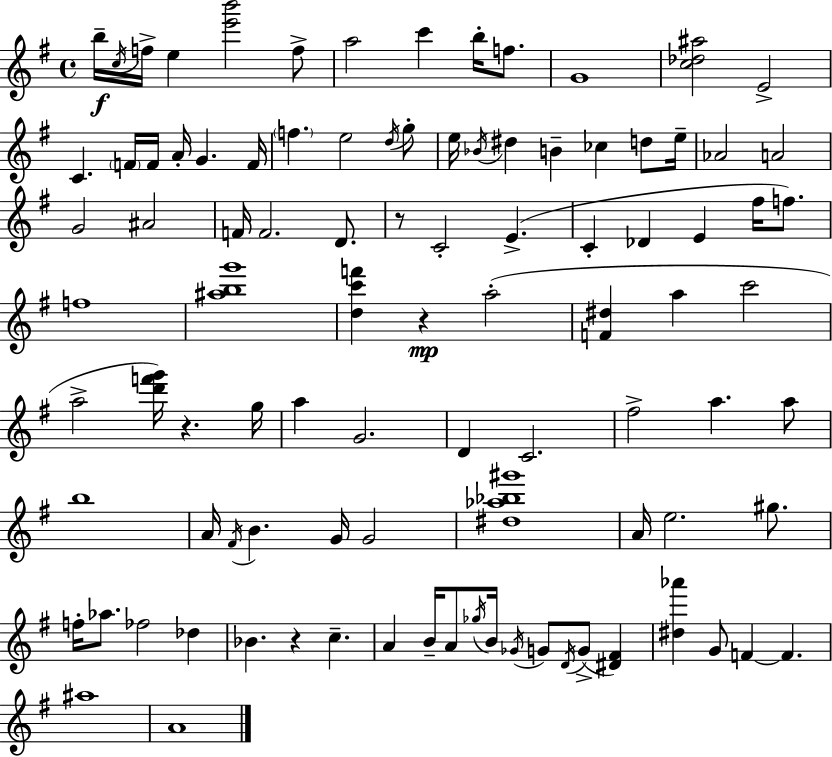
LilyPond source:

{
  \clef treble
  \time 4/4
  \defaultTimeSignature
  \key e \minor
  b''16--\f \acciaccatura { c''16 } f''16-> e''4 <e''' b'''>2 f''8-> | a''2 c'''4 b''16-. f''8. | g'1 | <c'' des'' ais''>2 e'2-> | \break c'4. \parenthesize f'16 f'16 a'16-. g'4. f'16 | \parenthesize f''4. e''2 \acciaccatura { d''16 } g''8-. | e''16 \acciaccatura { bes'16 } dis''4 b'4-- ces''4 d''8 e''16-- | aes'2 a'2 | \break g'2 ais'2 | f'16 f'2. d'8. | r8 c'2-. e'4.->( | c'4-. des'4 e'4 fis''16 f''8.) | \break f''1 | <ais'' b'' g'''>1 | <d'' c''' f'''>4 r4\mp a''2-.( | <f' dis''>4 a''4 c'''2 | \break a''2-> <d''' f''' g'''>16) r4. g''16 | a''4 g'2. | d'4 c'2. | fis''2-> a''4. a''8 | \break b''1 | a'16 \acciaccatura { fis'16 } b'4. g'16 g'2 | <dis'' aes'' bes'' gis'''>1 | a'16 e''2. gis''8. | \break f''16-. aes''8. fes''2 des''4 | bes'4. r4 c''4.-- | a'4 b'16-- a'8 \acciaccatura { ges''16 } b'16 \acciaccatura { ges'16 } g'8 \acciaccatura { d'16 }( g'8-> <dis' fis'>4) | <dis'' aes'''>4 g'8 f'4~ f'4. | \break ais''1 | a'1 | \bar "|."
}